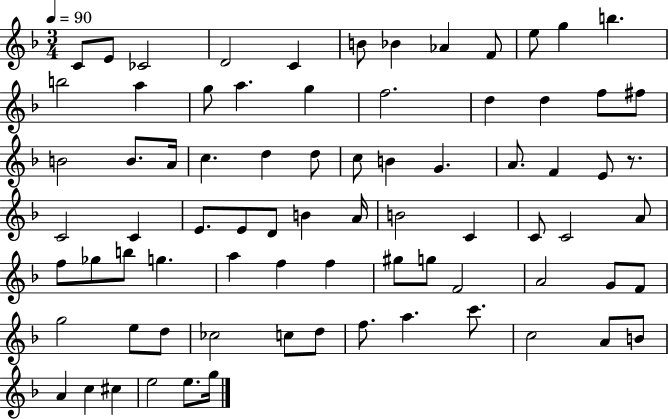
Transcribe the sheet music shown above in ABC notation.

X:1
T:
M:3/4
L:1/8
Q:1/4=90
K:F
C E _C4 | D4 C2 | =B _B2 _A2 F | e g2 =b3 |
=b4 a2 | g a3 g2 | f6 | d2 d2 f ^f |
=B4 =B3/2 A/2 | c3 d2 d | c =B2 G3 | A3/2 F2 E z3/2 |
C4 C2 | E3/2 E D =B2 A/2 | =B4 C2 | C C4 A |
f _g =b =g3 | a2 f2 f2 | ^g =g F4 | A4 G F |
g4 e d | _c4 =c d | f3/2 a3 c'3/2 | c4 A =B |
A2 c2 ^c2 | e4 e3/2 g/2 |]